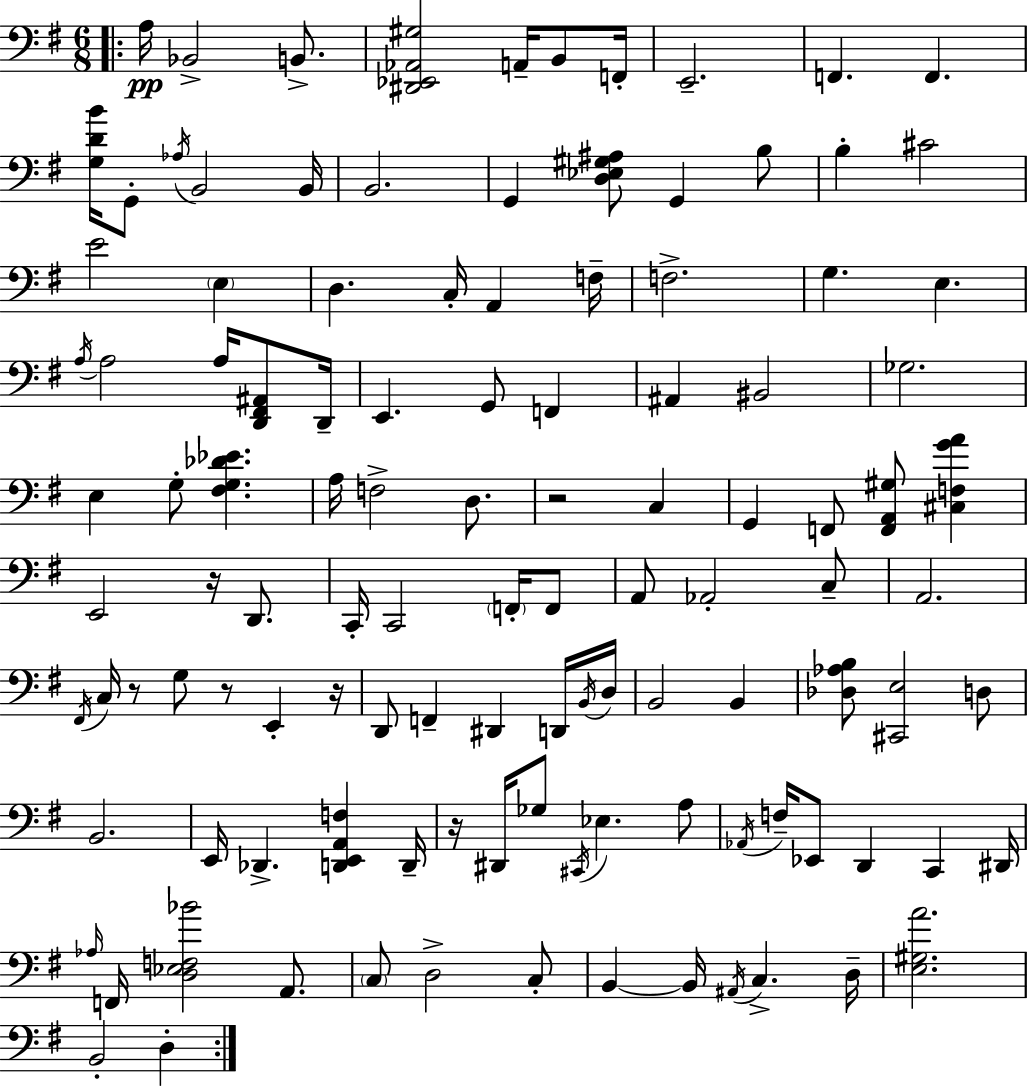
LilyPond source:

{
  \clef bass
  \numericTimeSignature
  \time 6/8
  \key g \major
  \repeat volta 2 { \bar ".|:" a16\pp bes,2-> b,8.-> | <dis, ees, aes, gis>2 a,16-- b,8 f,16-. | e,2.-- | f,4. f,4. | \break <g d' b'>16 g,8-. \acciaccatura { aes16 } b,2 b,16 | b,2. | g,4 <d ees gis ais>8 g,4 b8 | b4-. cis'2 | \break e'2 \parenthesize e4 | d4. c16-. a,4 f16-- | f2.-> | g4. e4. | \break \acciaccatura { a16 } a2 a16 <d, fis, ais,>8 d,16-- | e,4. g,8 f,4 | ais,4 bis,2 | ges2. | \break e4 g8-. <fis g des' ees'>4. | a16 f2-> d8. | r2 c4 | g,4 f,8 <f, a, gis>8 <cis f g' a'>4 | \break e,2 r16 d,8. | c,16-. c,2 \parenthesize f,16-. f,8 | a,8 aes,2-. c8-- | a,2. | \break \acciaccatura { fis,16 } c16 r8 g8 r8 e,4-. r16 | d,8 f,4-- dis,4 d,16 \acciaccatura { b,16 } d16 | b,2 b,4 | <des aes b>8 <cis, e>2 d8 | \break b,2. | e,16 des,4.-> <d, e, a, f>4 d,16-- | r16 dis,16 ges8 \acciaccatura { cis,16 } ees4. a8 | \acciaccatura { aes,16 } f16-- ees,8 d,4 c,4 dis,16 | \break \grace { aes16 } f,16 <d ees f bes'>2 a,8. | \parenthesize c8 d2-> c8-. | b,4~ b,16 \acciaccatura { ais,16 } c4.-> d16-- | <e gis a'>2. | \break b,2-. d4-. | }
}